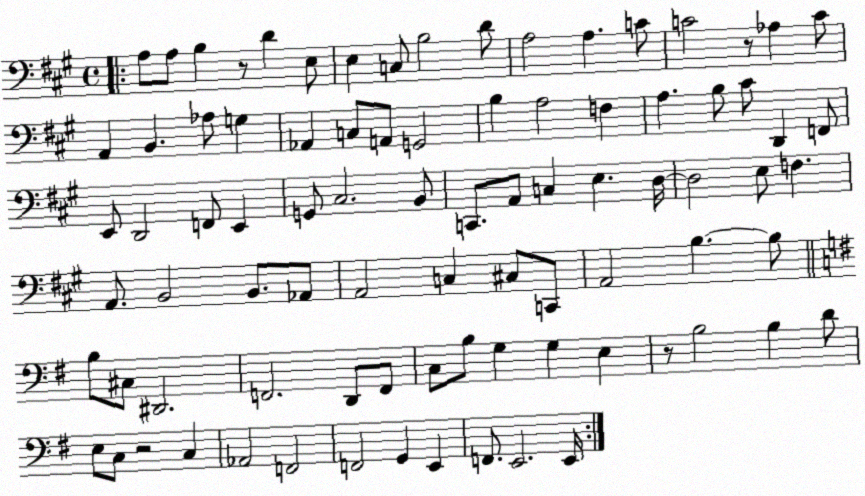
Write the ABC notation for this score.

X:1
T:
M:C
L:1/8
K:A clef=bass
|: A, A, B,2 z D2 E, | E,2 =C, B,4 D | A,4 A,3 =C | =C4 z _A,2 =C |
A,,2 B,,3 _A, =G,2 | _A,,2 =C, =A,, =G,,4 | B,2 A,4 =F,2 | A,3 B, C D,,2 =F,, |
E,, D,,4 =F,, E,,2 | =G,, C,6 B,, | =C,,3/2 A,, =C,2 E,3 D,/2- | D,4 E, =F,3 |
A,,3/2 B,,4 B,,3/2 _A,, | A,,4 =C,2 ^C, =C,, | A,,4 B,3- B, ||
K:Em clef=bass
B, ^C, ^D,,6 | =F,,6 D,, =F,, | C, B, G,2 G,2 E,2 | z B,4 B,2 D |
E, C, z4 C,2 | _A,,4 =F,,4 | =F,,4 G,,2 E,,2 | =F,,3/2 E,,6 E,,/2 :|